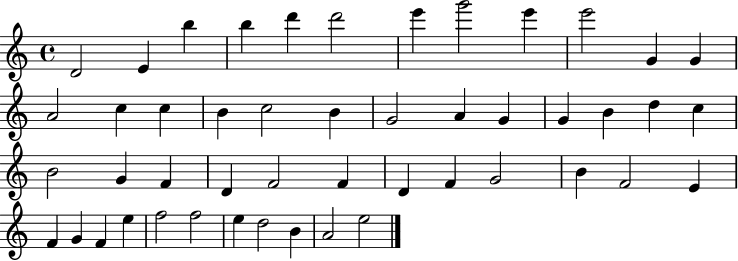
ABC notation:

X:1
T:
M:C
L:1/8
K:C
D4 E2 b2 | b2 d'2 d'4 | e'2 g'4 e'2 | e'4 G2 G2 |
A4 c2 c2 | B2 c4 B2 | G4 A2 G2 | G2 B2 d2 c2 |
B4 G2 F2 | D2 F4 F2 | D2 F2 G4 | B2 F4 E2 |
F2 G2 F2 e2 | f4 f4 | e2 d4 B2 | A4 e4 |]